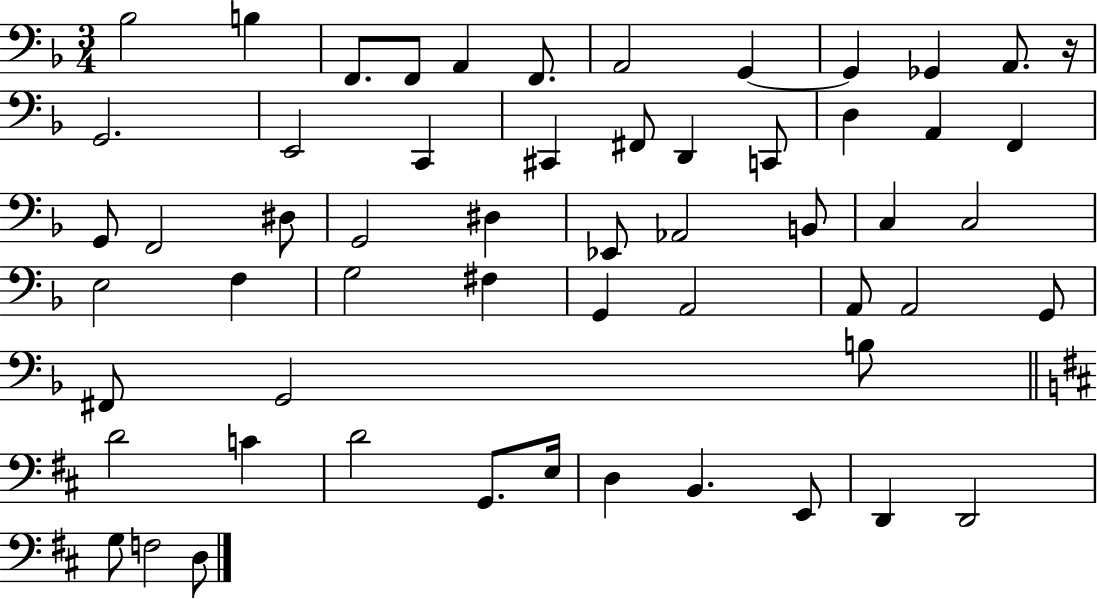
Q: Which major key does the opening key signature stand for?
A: F major